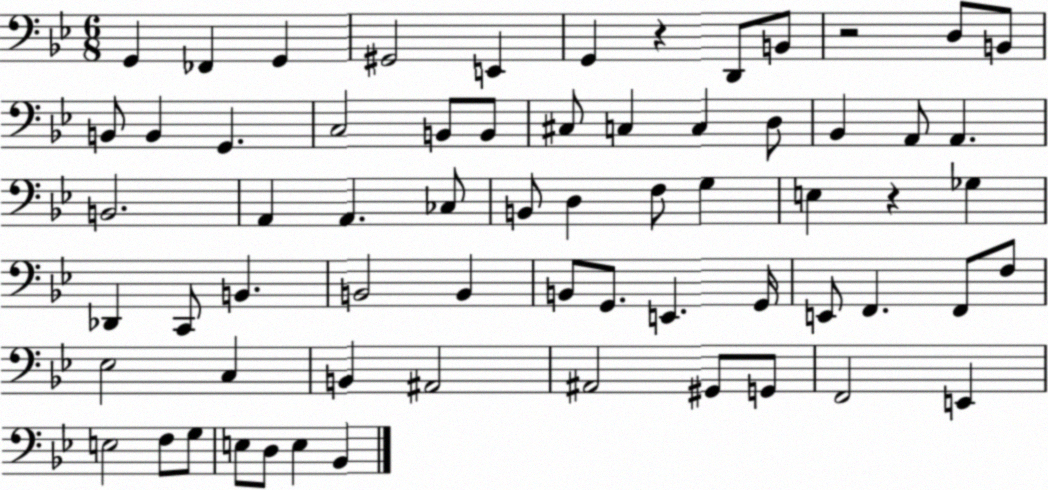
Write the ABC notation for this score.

X:1
T:
M:6/8
L:1/8
K:Bb clef=bass
G,,2 _F,,2 G,,2 | ^G,,4 =E,,2 | G,,2 z2 D,, =B,, | z4 D, =B,, |
=B,, =B,,2 G,,3 | C,4 =B,, =B,, | ^C, =C,2 =C,2 D, | B,,2 A,, A,,3 |
=B,,6 | A,,2 A,,3 _C, | =B,, D,2 F, G,2 | =E,2 z2 _G,2 |
_D,,2 C,, =B,,3 | =B,,4 =B,,2 | =B,, G,,3/2 =E,,3 G,,/2 | =E,, F,,3 F,, F, |
E,4 C,2 | =B,,2 ^A,,4 | ^A,,4 ^G,, =G,, | F,,4 =E,,2 |
=E,4 F, G, | =E, D, =E,2 B,,2 |]